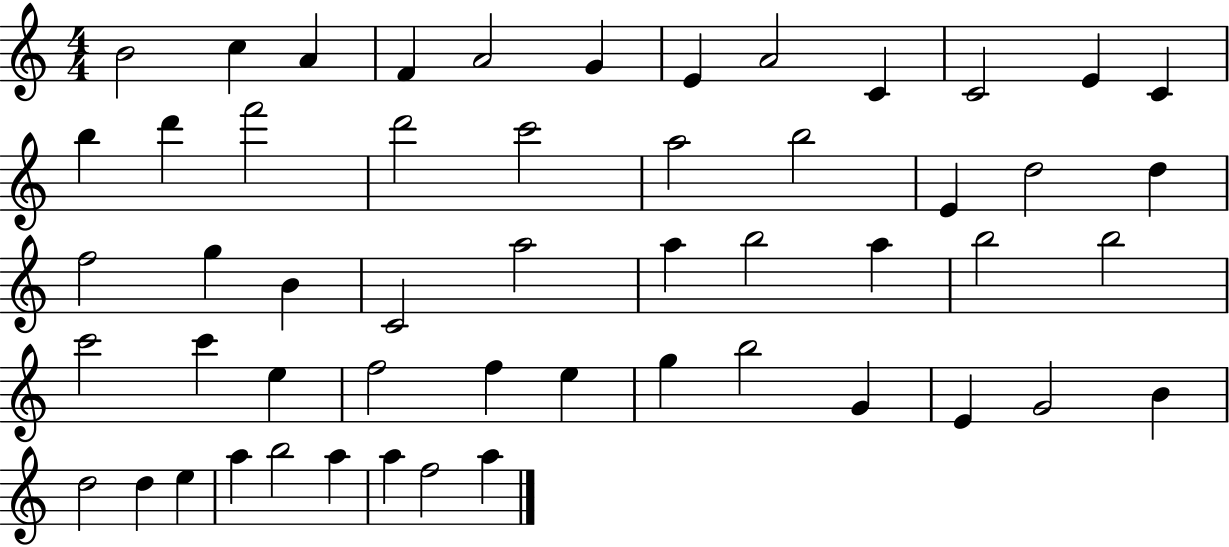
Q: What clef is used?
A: treble